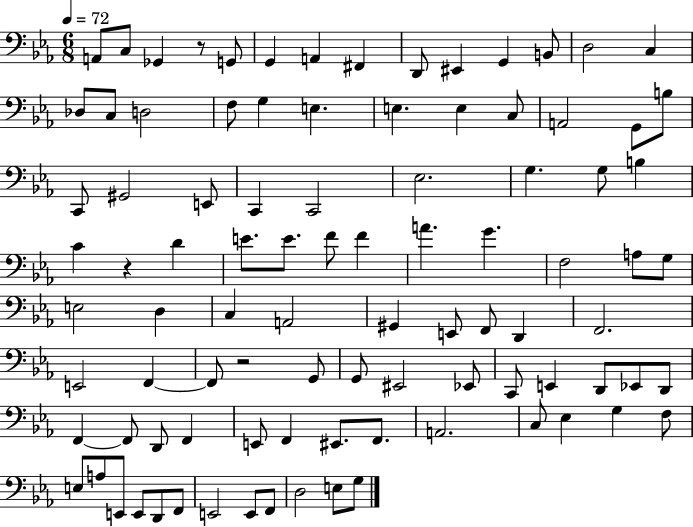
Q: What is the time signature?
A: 6/8